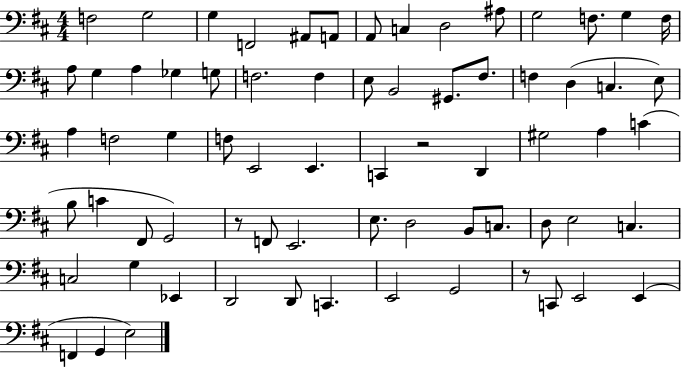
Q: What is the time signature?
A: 4/4